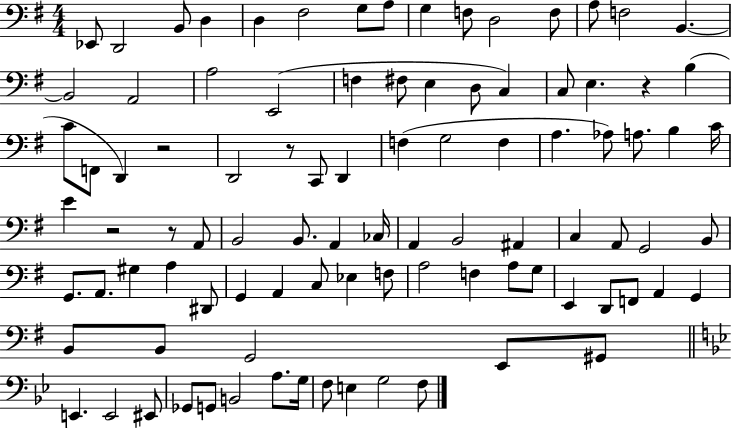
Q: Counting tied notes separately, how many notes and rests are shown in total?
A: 95